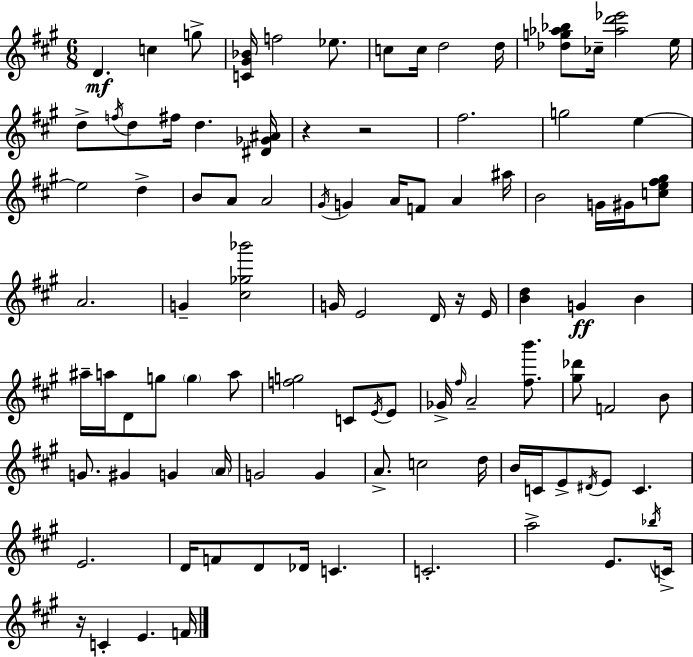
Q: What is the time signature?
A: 6/8